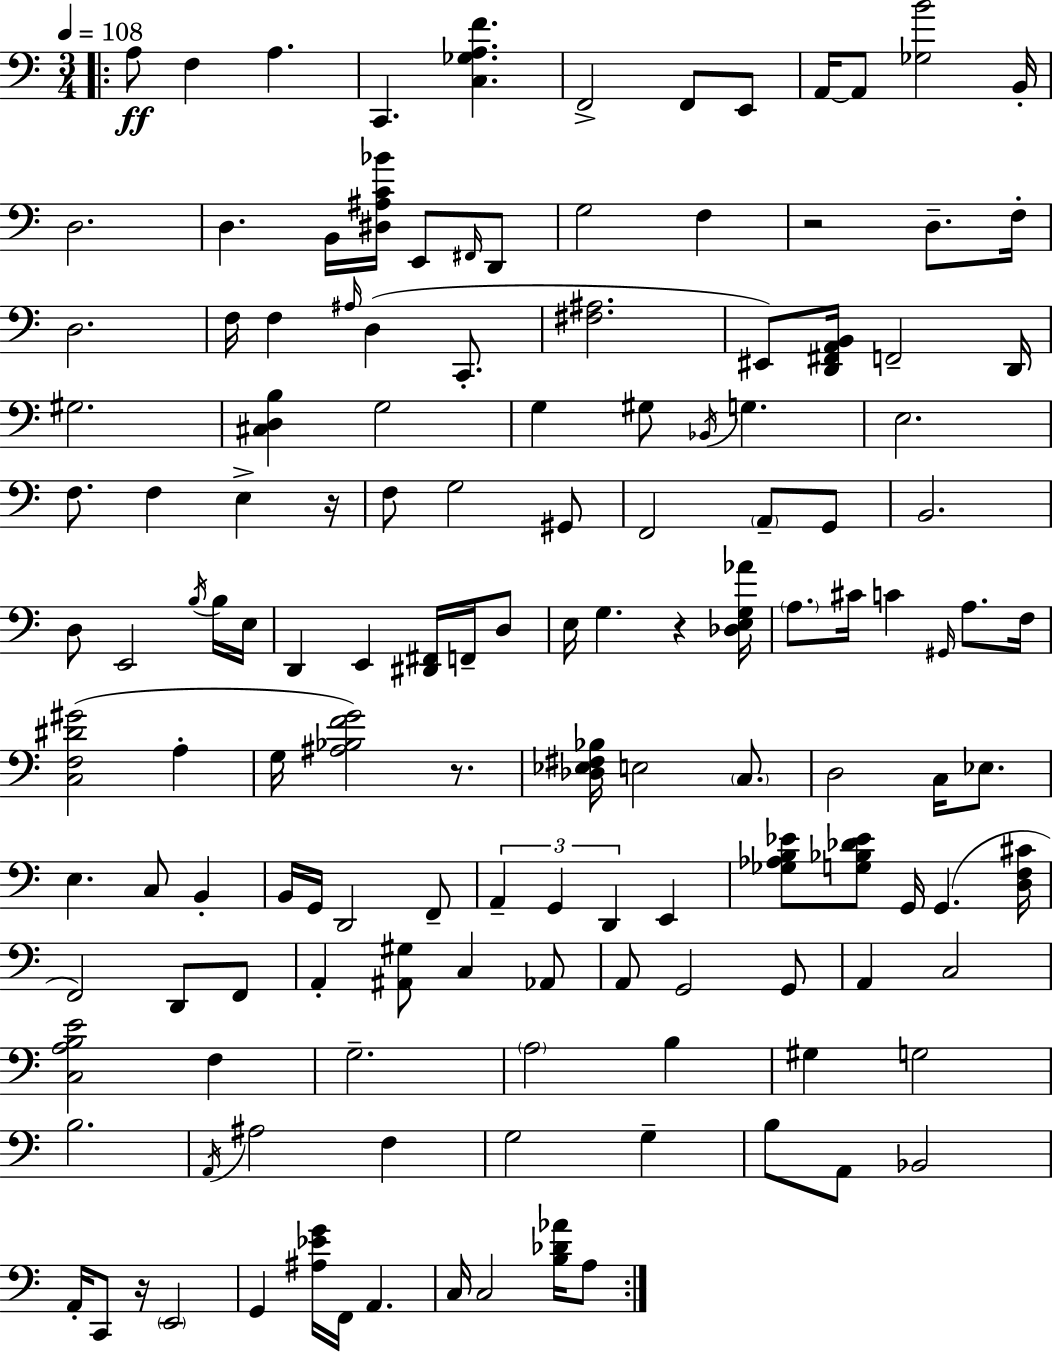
A3/e F3/q A3/q. C2/q. [C3,Gb3,A3,F4]/q. F2/h F2/e E2/e A2/s A2/e [Gb3,B4]/h B2/s D3/h. D3/q. B2/s [D#3,A#3,C4,Bb4]/s E2/e {F#2/s} D2/e G3/h F3/q R/h D3/e. F3/s D3/h. F3/s F3/q {A#3/s} D3/q C2/e. [F#3,A#3]/h. E#2/e [D2,F#2,A2,B2]/s F2/h D2/s G#3/h. [C#3,D3,B3]/q G3/h G3/q G#3/e {Bb2/s} G3/q. E3/h. F3/e. F3/q E3/q R/s F3/e G3/h G#2/e F2/h A2/e G2/e B2/h. D3/e E2/h {B3/s} B3/s E3/s D2/q E2/q [D#2,F#2]/s F2/s D3/e E3/s G3/q. R/q [Db3,E3,G3,Ab4]/s A3/e. C#4/s C4/q {G#2/s} A3/e. F3/s [C3,F3,D#4,G#4]/h A3/q G3/s [A#3,Bb3,F4,G4]/h R/e. [Db3,Eb3,F#3,Bb3]/s E3/h C3/e. D3/h C3/s Eb3/e. E3/q. C3/e B2/q B2/s G2/s D2/h F2/e 3(A2/q G2/q D2/q) E2/q [Gb3,Ab3,B3,Eb4]/e [G3,Bb3,Db4,Eb4]/e G2/s G2/q. [D3,F3,C#4]/s F2/h D2/e F2/e A2/q [A#2,G#3]/e C3/q Ab2/e A2/e G2/h G2/e A2/q C3/h [C3,A3,B3,E4]/h F3/q G3/h. A3/h B3/q G#3/q G3/h B3/h. {A2/s} A#3/h F3/q G3/h G3/q B3/e A2/e Bb2/h A2/s C2/e R/s E2/h G2/q [A#3,Eb4,G4]/s F2/s A2/q. C3/s C3/h [B3,Db4,Ab4]/s A3/e